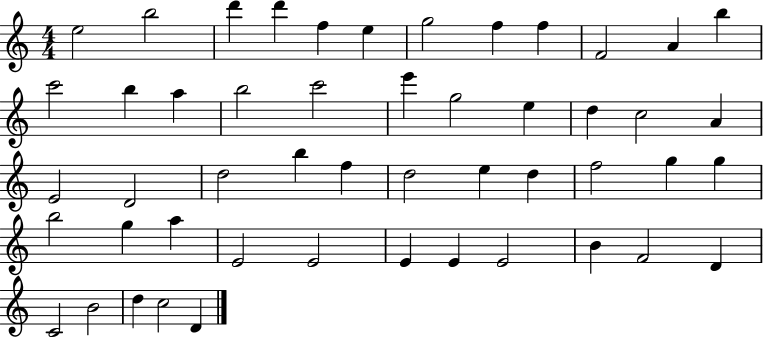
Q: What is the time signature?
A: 4/4